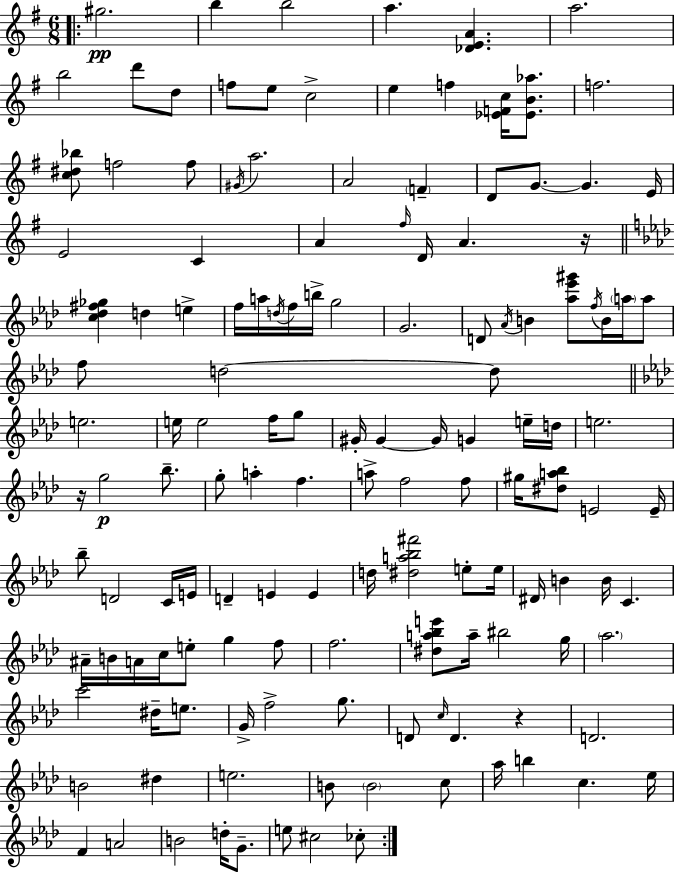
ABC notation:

X:1
T:
M:6/8
L:1/8
K:G
|: !pp!^g6 | b2 b4 | a3 [_DEA]3 | a6 |
b4 d' d | =f e !accent!c4 | e2 =f2 [_E=Fc]/2 [_EB_a]3/2 | =f6 |
[c^d_b] =f4 =f | {/^G/2} a6 | A4 !tenuto!=F2 | D G3/2- G3 E/2 |
E4 C2 | A2 {f/2} D/2 A3 z/2 ||
K:Fm
[cd^f_g]2 =d2 !accent!=e2 | f/2 =a/2 {/=d/2} f/2 !accent!=b/2 g4 | G6 | =D {/A/2} =B2 [ae'^g'] {/f/2} =B/2 =a/2 =a |
f =d4- =d ||
K:Ab
=e6 | =e/2 =e4 f/2 g | .^G/2 ^G2- ^G/2 =G2 !tenuto!=e/2 =d/2 | =e6 |
z/2 !p!g4 !tenuto!b3/2 | .g .=a2 f3 | !accent!=a f4 f | ^g/2 [^d=ab] =E4 !tenuto!=E/2 |
!tenuto!b =D4 C/2 =E/2 | !tenuto!=D2 =E2 =E2 | =d/2 [^d=ab^f']4 .=e =e/2 | ^D/2 =B2 =B/2 C3 |
!tenuto!^A/2 =B/2 =A/2 c/2 .=e g2 f | f6 | [^d=ab=e'] !tenuto!=a/2 ^b4 g/2 | a6 |
c'4 !tenuto!^d/2 =e3/2 | !accent!G/2 !accent!f4 g3/2 | =D {c/2} =D3 z2 | =D6 |
=B4 ^d2 | =e6 | =B =B4 c | a/2 =b2 c3 e/2 |
F2 =A4 | =B4 .=d/2 !tenuto!G3/2 | =e ^c4 ._c :|